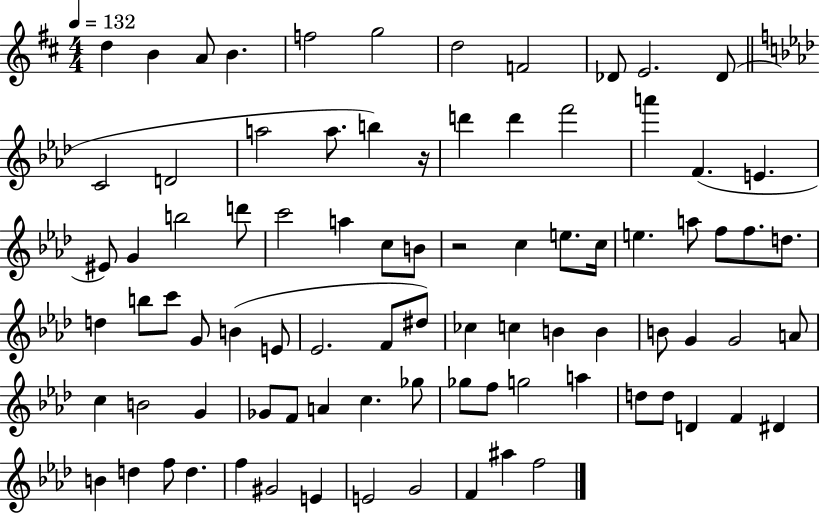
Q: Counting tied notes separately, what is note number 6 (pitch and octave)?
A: G5